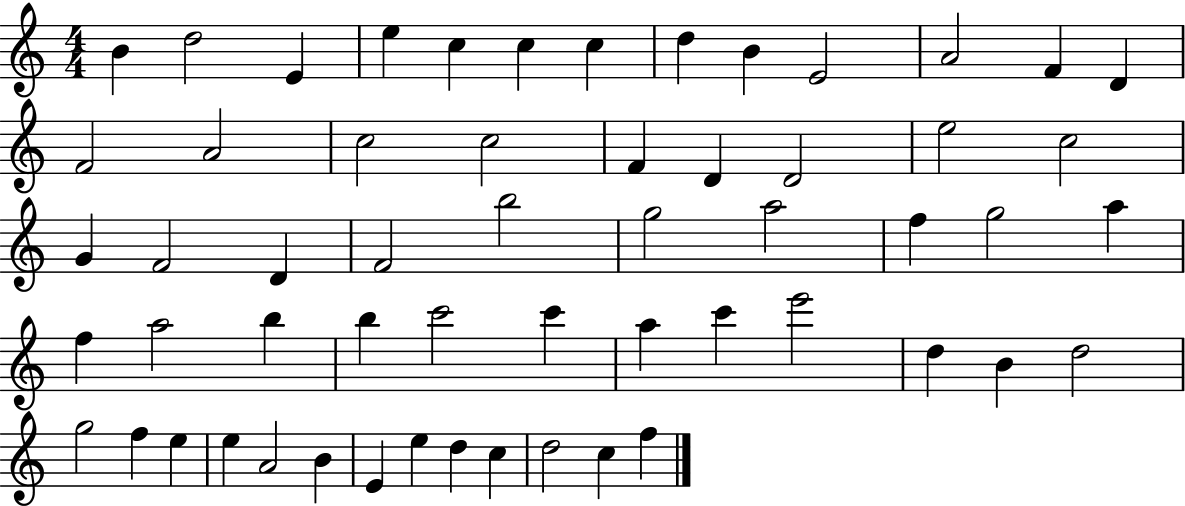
{
  \clef treble
  \numericTimeSignature
  \time 4/4
  \key c \major
  b'4 d''2 e'4 | e''4 c''4 c''4 c''4 | d''4 b'4 e'2 | a'2 f'4 d'4 | \break f'2 a'2 | c''2 c''2 | f'4 d'4 d'2 | e''2 c''2 | \break g'4 f'2 d'4 | f'2 b''2 | g''2 a''2 | f''4 g''2 a''4 | \break f''4 a''2 b''4 | b''4 c'''2 c'''4 | a''4 c'''4 e'''2 | d''4 b'4 d''2 | \break g''2 f''4 e''4 | e''4 a'2 b'4 | e'4 e''4 d''4 c''4 | d''2 c''4 f''4 | \break \bar "|."
}